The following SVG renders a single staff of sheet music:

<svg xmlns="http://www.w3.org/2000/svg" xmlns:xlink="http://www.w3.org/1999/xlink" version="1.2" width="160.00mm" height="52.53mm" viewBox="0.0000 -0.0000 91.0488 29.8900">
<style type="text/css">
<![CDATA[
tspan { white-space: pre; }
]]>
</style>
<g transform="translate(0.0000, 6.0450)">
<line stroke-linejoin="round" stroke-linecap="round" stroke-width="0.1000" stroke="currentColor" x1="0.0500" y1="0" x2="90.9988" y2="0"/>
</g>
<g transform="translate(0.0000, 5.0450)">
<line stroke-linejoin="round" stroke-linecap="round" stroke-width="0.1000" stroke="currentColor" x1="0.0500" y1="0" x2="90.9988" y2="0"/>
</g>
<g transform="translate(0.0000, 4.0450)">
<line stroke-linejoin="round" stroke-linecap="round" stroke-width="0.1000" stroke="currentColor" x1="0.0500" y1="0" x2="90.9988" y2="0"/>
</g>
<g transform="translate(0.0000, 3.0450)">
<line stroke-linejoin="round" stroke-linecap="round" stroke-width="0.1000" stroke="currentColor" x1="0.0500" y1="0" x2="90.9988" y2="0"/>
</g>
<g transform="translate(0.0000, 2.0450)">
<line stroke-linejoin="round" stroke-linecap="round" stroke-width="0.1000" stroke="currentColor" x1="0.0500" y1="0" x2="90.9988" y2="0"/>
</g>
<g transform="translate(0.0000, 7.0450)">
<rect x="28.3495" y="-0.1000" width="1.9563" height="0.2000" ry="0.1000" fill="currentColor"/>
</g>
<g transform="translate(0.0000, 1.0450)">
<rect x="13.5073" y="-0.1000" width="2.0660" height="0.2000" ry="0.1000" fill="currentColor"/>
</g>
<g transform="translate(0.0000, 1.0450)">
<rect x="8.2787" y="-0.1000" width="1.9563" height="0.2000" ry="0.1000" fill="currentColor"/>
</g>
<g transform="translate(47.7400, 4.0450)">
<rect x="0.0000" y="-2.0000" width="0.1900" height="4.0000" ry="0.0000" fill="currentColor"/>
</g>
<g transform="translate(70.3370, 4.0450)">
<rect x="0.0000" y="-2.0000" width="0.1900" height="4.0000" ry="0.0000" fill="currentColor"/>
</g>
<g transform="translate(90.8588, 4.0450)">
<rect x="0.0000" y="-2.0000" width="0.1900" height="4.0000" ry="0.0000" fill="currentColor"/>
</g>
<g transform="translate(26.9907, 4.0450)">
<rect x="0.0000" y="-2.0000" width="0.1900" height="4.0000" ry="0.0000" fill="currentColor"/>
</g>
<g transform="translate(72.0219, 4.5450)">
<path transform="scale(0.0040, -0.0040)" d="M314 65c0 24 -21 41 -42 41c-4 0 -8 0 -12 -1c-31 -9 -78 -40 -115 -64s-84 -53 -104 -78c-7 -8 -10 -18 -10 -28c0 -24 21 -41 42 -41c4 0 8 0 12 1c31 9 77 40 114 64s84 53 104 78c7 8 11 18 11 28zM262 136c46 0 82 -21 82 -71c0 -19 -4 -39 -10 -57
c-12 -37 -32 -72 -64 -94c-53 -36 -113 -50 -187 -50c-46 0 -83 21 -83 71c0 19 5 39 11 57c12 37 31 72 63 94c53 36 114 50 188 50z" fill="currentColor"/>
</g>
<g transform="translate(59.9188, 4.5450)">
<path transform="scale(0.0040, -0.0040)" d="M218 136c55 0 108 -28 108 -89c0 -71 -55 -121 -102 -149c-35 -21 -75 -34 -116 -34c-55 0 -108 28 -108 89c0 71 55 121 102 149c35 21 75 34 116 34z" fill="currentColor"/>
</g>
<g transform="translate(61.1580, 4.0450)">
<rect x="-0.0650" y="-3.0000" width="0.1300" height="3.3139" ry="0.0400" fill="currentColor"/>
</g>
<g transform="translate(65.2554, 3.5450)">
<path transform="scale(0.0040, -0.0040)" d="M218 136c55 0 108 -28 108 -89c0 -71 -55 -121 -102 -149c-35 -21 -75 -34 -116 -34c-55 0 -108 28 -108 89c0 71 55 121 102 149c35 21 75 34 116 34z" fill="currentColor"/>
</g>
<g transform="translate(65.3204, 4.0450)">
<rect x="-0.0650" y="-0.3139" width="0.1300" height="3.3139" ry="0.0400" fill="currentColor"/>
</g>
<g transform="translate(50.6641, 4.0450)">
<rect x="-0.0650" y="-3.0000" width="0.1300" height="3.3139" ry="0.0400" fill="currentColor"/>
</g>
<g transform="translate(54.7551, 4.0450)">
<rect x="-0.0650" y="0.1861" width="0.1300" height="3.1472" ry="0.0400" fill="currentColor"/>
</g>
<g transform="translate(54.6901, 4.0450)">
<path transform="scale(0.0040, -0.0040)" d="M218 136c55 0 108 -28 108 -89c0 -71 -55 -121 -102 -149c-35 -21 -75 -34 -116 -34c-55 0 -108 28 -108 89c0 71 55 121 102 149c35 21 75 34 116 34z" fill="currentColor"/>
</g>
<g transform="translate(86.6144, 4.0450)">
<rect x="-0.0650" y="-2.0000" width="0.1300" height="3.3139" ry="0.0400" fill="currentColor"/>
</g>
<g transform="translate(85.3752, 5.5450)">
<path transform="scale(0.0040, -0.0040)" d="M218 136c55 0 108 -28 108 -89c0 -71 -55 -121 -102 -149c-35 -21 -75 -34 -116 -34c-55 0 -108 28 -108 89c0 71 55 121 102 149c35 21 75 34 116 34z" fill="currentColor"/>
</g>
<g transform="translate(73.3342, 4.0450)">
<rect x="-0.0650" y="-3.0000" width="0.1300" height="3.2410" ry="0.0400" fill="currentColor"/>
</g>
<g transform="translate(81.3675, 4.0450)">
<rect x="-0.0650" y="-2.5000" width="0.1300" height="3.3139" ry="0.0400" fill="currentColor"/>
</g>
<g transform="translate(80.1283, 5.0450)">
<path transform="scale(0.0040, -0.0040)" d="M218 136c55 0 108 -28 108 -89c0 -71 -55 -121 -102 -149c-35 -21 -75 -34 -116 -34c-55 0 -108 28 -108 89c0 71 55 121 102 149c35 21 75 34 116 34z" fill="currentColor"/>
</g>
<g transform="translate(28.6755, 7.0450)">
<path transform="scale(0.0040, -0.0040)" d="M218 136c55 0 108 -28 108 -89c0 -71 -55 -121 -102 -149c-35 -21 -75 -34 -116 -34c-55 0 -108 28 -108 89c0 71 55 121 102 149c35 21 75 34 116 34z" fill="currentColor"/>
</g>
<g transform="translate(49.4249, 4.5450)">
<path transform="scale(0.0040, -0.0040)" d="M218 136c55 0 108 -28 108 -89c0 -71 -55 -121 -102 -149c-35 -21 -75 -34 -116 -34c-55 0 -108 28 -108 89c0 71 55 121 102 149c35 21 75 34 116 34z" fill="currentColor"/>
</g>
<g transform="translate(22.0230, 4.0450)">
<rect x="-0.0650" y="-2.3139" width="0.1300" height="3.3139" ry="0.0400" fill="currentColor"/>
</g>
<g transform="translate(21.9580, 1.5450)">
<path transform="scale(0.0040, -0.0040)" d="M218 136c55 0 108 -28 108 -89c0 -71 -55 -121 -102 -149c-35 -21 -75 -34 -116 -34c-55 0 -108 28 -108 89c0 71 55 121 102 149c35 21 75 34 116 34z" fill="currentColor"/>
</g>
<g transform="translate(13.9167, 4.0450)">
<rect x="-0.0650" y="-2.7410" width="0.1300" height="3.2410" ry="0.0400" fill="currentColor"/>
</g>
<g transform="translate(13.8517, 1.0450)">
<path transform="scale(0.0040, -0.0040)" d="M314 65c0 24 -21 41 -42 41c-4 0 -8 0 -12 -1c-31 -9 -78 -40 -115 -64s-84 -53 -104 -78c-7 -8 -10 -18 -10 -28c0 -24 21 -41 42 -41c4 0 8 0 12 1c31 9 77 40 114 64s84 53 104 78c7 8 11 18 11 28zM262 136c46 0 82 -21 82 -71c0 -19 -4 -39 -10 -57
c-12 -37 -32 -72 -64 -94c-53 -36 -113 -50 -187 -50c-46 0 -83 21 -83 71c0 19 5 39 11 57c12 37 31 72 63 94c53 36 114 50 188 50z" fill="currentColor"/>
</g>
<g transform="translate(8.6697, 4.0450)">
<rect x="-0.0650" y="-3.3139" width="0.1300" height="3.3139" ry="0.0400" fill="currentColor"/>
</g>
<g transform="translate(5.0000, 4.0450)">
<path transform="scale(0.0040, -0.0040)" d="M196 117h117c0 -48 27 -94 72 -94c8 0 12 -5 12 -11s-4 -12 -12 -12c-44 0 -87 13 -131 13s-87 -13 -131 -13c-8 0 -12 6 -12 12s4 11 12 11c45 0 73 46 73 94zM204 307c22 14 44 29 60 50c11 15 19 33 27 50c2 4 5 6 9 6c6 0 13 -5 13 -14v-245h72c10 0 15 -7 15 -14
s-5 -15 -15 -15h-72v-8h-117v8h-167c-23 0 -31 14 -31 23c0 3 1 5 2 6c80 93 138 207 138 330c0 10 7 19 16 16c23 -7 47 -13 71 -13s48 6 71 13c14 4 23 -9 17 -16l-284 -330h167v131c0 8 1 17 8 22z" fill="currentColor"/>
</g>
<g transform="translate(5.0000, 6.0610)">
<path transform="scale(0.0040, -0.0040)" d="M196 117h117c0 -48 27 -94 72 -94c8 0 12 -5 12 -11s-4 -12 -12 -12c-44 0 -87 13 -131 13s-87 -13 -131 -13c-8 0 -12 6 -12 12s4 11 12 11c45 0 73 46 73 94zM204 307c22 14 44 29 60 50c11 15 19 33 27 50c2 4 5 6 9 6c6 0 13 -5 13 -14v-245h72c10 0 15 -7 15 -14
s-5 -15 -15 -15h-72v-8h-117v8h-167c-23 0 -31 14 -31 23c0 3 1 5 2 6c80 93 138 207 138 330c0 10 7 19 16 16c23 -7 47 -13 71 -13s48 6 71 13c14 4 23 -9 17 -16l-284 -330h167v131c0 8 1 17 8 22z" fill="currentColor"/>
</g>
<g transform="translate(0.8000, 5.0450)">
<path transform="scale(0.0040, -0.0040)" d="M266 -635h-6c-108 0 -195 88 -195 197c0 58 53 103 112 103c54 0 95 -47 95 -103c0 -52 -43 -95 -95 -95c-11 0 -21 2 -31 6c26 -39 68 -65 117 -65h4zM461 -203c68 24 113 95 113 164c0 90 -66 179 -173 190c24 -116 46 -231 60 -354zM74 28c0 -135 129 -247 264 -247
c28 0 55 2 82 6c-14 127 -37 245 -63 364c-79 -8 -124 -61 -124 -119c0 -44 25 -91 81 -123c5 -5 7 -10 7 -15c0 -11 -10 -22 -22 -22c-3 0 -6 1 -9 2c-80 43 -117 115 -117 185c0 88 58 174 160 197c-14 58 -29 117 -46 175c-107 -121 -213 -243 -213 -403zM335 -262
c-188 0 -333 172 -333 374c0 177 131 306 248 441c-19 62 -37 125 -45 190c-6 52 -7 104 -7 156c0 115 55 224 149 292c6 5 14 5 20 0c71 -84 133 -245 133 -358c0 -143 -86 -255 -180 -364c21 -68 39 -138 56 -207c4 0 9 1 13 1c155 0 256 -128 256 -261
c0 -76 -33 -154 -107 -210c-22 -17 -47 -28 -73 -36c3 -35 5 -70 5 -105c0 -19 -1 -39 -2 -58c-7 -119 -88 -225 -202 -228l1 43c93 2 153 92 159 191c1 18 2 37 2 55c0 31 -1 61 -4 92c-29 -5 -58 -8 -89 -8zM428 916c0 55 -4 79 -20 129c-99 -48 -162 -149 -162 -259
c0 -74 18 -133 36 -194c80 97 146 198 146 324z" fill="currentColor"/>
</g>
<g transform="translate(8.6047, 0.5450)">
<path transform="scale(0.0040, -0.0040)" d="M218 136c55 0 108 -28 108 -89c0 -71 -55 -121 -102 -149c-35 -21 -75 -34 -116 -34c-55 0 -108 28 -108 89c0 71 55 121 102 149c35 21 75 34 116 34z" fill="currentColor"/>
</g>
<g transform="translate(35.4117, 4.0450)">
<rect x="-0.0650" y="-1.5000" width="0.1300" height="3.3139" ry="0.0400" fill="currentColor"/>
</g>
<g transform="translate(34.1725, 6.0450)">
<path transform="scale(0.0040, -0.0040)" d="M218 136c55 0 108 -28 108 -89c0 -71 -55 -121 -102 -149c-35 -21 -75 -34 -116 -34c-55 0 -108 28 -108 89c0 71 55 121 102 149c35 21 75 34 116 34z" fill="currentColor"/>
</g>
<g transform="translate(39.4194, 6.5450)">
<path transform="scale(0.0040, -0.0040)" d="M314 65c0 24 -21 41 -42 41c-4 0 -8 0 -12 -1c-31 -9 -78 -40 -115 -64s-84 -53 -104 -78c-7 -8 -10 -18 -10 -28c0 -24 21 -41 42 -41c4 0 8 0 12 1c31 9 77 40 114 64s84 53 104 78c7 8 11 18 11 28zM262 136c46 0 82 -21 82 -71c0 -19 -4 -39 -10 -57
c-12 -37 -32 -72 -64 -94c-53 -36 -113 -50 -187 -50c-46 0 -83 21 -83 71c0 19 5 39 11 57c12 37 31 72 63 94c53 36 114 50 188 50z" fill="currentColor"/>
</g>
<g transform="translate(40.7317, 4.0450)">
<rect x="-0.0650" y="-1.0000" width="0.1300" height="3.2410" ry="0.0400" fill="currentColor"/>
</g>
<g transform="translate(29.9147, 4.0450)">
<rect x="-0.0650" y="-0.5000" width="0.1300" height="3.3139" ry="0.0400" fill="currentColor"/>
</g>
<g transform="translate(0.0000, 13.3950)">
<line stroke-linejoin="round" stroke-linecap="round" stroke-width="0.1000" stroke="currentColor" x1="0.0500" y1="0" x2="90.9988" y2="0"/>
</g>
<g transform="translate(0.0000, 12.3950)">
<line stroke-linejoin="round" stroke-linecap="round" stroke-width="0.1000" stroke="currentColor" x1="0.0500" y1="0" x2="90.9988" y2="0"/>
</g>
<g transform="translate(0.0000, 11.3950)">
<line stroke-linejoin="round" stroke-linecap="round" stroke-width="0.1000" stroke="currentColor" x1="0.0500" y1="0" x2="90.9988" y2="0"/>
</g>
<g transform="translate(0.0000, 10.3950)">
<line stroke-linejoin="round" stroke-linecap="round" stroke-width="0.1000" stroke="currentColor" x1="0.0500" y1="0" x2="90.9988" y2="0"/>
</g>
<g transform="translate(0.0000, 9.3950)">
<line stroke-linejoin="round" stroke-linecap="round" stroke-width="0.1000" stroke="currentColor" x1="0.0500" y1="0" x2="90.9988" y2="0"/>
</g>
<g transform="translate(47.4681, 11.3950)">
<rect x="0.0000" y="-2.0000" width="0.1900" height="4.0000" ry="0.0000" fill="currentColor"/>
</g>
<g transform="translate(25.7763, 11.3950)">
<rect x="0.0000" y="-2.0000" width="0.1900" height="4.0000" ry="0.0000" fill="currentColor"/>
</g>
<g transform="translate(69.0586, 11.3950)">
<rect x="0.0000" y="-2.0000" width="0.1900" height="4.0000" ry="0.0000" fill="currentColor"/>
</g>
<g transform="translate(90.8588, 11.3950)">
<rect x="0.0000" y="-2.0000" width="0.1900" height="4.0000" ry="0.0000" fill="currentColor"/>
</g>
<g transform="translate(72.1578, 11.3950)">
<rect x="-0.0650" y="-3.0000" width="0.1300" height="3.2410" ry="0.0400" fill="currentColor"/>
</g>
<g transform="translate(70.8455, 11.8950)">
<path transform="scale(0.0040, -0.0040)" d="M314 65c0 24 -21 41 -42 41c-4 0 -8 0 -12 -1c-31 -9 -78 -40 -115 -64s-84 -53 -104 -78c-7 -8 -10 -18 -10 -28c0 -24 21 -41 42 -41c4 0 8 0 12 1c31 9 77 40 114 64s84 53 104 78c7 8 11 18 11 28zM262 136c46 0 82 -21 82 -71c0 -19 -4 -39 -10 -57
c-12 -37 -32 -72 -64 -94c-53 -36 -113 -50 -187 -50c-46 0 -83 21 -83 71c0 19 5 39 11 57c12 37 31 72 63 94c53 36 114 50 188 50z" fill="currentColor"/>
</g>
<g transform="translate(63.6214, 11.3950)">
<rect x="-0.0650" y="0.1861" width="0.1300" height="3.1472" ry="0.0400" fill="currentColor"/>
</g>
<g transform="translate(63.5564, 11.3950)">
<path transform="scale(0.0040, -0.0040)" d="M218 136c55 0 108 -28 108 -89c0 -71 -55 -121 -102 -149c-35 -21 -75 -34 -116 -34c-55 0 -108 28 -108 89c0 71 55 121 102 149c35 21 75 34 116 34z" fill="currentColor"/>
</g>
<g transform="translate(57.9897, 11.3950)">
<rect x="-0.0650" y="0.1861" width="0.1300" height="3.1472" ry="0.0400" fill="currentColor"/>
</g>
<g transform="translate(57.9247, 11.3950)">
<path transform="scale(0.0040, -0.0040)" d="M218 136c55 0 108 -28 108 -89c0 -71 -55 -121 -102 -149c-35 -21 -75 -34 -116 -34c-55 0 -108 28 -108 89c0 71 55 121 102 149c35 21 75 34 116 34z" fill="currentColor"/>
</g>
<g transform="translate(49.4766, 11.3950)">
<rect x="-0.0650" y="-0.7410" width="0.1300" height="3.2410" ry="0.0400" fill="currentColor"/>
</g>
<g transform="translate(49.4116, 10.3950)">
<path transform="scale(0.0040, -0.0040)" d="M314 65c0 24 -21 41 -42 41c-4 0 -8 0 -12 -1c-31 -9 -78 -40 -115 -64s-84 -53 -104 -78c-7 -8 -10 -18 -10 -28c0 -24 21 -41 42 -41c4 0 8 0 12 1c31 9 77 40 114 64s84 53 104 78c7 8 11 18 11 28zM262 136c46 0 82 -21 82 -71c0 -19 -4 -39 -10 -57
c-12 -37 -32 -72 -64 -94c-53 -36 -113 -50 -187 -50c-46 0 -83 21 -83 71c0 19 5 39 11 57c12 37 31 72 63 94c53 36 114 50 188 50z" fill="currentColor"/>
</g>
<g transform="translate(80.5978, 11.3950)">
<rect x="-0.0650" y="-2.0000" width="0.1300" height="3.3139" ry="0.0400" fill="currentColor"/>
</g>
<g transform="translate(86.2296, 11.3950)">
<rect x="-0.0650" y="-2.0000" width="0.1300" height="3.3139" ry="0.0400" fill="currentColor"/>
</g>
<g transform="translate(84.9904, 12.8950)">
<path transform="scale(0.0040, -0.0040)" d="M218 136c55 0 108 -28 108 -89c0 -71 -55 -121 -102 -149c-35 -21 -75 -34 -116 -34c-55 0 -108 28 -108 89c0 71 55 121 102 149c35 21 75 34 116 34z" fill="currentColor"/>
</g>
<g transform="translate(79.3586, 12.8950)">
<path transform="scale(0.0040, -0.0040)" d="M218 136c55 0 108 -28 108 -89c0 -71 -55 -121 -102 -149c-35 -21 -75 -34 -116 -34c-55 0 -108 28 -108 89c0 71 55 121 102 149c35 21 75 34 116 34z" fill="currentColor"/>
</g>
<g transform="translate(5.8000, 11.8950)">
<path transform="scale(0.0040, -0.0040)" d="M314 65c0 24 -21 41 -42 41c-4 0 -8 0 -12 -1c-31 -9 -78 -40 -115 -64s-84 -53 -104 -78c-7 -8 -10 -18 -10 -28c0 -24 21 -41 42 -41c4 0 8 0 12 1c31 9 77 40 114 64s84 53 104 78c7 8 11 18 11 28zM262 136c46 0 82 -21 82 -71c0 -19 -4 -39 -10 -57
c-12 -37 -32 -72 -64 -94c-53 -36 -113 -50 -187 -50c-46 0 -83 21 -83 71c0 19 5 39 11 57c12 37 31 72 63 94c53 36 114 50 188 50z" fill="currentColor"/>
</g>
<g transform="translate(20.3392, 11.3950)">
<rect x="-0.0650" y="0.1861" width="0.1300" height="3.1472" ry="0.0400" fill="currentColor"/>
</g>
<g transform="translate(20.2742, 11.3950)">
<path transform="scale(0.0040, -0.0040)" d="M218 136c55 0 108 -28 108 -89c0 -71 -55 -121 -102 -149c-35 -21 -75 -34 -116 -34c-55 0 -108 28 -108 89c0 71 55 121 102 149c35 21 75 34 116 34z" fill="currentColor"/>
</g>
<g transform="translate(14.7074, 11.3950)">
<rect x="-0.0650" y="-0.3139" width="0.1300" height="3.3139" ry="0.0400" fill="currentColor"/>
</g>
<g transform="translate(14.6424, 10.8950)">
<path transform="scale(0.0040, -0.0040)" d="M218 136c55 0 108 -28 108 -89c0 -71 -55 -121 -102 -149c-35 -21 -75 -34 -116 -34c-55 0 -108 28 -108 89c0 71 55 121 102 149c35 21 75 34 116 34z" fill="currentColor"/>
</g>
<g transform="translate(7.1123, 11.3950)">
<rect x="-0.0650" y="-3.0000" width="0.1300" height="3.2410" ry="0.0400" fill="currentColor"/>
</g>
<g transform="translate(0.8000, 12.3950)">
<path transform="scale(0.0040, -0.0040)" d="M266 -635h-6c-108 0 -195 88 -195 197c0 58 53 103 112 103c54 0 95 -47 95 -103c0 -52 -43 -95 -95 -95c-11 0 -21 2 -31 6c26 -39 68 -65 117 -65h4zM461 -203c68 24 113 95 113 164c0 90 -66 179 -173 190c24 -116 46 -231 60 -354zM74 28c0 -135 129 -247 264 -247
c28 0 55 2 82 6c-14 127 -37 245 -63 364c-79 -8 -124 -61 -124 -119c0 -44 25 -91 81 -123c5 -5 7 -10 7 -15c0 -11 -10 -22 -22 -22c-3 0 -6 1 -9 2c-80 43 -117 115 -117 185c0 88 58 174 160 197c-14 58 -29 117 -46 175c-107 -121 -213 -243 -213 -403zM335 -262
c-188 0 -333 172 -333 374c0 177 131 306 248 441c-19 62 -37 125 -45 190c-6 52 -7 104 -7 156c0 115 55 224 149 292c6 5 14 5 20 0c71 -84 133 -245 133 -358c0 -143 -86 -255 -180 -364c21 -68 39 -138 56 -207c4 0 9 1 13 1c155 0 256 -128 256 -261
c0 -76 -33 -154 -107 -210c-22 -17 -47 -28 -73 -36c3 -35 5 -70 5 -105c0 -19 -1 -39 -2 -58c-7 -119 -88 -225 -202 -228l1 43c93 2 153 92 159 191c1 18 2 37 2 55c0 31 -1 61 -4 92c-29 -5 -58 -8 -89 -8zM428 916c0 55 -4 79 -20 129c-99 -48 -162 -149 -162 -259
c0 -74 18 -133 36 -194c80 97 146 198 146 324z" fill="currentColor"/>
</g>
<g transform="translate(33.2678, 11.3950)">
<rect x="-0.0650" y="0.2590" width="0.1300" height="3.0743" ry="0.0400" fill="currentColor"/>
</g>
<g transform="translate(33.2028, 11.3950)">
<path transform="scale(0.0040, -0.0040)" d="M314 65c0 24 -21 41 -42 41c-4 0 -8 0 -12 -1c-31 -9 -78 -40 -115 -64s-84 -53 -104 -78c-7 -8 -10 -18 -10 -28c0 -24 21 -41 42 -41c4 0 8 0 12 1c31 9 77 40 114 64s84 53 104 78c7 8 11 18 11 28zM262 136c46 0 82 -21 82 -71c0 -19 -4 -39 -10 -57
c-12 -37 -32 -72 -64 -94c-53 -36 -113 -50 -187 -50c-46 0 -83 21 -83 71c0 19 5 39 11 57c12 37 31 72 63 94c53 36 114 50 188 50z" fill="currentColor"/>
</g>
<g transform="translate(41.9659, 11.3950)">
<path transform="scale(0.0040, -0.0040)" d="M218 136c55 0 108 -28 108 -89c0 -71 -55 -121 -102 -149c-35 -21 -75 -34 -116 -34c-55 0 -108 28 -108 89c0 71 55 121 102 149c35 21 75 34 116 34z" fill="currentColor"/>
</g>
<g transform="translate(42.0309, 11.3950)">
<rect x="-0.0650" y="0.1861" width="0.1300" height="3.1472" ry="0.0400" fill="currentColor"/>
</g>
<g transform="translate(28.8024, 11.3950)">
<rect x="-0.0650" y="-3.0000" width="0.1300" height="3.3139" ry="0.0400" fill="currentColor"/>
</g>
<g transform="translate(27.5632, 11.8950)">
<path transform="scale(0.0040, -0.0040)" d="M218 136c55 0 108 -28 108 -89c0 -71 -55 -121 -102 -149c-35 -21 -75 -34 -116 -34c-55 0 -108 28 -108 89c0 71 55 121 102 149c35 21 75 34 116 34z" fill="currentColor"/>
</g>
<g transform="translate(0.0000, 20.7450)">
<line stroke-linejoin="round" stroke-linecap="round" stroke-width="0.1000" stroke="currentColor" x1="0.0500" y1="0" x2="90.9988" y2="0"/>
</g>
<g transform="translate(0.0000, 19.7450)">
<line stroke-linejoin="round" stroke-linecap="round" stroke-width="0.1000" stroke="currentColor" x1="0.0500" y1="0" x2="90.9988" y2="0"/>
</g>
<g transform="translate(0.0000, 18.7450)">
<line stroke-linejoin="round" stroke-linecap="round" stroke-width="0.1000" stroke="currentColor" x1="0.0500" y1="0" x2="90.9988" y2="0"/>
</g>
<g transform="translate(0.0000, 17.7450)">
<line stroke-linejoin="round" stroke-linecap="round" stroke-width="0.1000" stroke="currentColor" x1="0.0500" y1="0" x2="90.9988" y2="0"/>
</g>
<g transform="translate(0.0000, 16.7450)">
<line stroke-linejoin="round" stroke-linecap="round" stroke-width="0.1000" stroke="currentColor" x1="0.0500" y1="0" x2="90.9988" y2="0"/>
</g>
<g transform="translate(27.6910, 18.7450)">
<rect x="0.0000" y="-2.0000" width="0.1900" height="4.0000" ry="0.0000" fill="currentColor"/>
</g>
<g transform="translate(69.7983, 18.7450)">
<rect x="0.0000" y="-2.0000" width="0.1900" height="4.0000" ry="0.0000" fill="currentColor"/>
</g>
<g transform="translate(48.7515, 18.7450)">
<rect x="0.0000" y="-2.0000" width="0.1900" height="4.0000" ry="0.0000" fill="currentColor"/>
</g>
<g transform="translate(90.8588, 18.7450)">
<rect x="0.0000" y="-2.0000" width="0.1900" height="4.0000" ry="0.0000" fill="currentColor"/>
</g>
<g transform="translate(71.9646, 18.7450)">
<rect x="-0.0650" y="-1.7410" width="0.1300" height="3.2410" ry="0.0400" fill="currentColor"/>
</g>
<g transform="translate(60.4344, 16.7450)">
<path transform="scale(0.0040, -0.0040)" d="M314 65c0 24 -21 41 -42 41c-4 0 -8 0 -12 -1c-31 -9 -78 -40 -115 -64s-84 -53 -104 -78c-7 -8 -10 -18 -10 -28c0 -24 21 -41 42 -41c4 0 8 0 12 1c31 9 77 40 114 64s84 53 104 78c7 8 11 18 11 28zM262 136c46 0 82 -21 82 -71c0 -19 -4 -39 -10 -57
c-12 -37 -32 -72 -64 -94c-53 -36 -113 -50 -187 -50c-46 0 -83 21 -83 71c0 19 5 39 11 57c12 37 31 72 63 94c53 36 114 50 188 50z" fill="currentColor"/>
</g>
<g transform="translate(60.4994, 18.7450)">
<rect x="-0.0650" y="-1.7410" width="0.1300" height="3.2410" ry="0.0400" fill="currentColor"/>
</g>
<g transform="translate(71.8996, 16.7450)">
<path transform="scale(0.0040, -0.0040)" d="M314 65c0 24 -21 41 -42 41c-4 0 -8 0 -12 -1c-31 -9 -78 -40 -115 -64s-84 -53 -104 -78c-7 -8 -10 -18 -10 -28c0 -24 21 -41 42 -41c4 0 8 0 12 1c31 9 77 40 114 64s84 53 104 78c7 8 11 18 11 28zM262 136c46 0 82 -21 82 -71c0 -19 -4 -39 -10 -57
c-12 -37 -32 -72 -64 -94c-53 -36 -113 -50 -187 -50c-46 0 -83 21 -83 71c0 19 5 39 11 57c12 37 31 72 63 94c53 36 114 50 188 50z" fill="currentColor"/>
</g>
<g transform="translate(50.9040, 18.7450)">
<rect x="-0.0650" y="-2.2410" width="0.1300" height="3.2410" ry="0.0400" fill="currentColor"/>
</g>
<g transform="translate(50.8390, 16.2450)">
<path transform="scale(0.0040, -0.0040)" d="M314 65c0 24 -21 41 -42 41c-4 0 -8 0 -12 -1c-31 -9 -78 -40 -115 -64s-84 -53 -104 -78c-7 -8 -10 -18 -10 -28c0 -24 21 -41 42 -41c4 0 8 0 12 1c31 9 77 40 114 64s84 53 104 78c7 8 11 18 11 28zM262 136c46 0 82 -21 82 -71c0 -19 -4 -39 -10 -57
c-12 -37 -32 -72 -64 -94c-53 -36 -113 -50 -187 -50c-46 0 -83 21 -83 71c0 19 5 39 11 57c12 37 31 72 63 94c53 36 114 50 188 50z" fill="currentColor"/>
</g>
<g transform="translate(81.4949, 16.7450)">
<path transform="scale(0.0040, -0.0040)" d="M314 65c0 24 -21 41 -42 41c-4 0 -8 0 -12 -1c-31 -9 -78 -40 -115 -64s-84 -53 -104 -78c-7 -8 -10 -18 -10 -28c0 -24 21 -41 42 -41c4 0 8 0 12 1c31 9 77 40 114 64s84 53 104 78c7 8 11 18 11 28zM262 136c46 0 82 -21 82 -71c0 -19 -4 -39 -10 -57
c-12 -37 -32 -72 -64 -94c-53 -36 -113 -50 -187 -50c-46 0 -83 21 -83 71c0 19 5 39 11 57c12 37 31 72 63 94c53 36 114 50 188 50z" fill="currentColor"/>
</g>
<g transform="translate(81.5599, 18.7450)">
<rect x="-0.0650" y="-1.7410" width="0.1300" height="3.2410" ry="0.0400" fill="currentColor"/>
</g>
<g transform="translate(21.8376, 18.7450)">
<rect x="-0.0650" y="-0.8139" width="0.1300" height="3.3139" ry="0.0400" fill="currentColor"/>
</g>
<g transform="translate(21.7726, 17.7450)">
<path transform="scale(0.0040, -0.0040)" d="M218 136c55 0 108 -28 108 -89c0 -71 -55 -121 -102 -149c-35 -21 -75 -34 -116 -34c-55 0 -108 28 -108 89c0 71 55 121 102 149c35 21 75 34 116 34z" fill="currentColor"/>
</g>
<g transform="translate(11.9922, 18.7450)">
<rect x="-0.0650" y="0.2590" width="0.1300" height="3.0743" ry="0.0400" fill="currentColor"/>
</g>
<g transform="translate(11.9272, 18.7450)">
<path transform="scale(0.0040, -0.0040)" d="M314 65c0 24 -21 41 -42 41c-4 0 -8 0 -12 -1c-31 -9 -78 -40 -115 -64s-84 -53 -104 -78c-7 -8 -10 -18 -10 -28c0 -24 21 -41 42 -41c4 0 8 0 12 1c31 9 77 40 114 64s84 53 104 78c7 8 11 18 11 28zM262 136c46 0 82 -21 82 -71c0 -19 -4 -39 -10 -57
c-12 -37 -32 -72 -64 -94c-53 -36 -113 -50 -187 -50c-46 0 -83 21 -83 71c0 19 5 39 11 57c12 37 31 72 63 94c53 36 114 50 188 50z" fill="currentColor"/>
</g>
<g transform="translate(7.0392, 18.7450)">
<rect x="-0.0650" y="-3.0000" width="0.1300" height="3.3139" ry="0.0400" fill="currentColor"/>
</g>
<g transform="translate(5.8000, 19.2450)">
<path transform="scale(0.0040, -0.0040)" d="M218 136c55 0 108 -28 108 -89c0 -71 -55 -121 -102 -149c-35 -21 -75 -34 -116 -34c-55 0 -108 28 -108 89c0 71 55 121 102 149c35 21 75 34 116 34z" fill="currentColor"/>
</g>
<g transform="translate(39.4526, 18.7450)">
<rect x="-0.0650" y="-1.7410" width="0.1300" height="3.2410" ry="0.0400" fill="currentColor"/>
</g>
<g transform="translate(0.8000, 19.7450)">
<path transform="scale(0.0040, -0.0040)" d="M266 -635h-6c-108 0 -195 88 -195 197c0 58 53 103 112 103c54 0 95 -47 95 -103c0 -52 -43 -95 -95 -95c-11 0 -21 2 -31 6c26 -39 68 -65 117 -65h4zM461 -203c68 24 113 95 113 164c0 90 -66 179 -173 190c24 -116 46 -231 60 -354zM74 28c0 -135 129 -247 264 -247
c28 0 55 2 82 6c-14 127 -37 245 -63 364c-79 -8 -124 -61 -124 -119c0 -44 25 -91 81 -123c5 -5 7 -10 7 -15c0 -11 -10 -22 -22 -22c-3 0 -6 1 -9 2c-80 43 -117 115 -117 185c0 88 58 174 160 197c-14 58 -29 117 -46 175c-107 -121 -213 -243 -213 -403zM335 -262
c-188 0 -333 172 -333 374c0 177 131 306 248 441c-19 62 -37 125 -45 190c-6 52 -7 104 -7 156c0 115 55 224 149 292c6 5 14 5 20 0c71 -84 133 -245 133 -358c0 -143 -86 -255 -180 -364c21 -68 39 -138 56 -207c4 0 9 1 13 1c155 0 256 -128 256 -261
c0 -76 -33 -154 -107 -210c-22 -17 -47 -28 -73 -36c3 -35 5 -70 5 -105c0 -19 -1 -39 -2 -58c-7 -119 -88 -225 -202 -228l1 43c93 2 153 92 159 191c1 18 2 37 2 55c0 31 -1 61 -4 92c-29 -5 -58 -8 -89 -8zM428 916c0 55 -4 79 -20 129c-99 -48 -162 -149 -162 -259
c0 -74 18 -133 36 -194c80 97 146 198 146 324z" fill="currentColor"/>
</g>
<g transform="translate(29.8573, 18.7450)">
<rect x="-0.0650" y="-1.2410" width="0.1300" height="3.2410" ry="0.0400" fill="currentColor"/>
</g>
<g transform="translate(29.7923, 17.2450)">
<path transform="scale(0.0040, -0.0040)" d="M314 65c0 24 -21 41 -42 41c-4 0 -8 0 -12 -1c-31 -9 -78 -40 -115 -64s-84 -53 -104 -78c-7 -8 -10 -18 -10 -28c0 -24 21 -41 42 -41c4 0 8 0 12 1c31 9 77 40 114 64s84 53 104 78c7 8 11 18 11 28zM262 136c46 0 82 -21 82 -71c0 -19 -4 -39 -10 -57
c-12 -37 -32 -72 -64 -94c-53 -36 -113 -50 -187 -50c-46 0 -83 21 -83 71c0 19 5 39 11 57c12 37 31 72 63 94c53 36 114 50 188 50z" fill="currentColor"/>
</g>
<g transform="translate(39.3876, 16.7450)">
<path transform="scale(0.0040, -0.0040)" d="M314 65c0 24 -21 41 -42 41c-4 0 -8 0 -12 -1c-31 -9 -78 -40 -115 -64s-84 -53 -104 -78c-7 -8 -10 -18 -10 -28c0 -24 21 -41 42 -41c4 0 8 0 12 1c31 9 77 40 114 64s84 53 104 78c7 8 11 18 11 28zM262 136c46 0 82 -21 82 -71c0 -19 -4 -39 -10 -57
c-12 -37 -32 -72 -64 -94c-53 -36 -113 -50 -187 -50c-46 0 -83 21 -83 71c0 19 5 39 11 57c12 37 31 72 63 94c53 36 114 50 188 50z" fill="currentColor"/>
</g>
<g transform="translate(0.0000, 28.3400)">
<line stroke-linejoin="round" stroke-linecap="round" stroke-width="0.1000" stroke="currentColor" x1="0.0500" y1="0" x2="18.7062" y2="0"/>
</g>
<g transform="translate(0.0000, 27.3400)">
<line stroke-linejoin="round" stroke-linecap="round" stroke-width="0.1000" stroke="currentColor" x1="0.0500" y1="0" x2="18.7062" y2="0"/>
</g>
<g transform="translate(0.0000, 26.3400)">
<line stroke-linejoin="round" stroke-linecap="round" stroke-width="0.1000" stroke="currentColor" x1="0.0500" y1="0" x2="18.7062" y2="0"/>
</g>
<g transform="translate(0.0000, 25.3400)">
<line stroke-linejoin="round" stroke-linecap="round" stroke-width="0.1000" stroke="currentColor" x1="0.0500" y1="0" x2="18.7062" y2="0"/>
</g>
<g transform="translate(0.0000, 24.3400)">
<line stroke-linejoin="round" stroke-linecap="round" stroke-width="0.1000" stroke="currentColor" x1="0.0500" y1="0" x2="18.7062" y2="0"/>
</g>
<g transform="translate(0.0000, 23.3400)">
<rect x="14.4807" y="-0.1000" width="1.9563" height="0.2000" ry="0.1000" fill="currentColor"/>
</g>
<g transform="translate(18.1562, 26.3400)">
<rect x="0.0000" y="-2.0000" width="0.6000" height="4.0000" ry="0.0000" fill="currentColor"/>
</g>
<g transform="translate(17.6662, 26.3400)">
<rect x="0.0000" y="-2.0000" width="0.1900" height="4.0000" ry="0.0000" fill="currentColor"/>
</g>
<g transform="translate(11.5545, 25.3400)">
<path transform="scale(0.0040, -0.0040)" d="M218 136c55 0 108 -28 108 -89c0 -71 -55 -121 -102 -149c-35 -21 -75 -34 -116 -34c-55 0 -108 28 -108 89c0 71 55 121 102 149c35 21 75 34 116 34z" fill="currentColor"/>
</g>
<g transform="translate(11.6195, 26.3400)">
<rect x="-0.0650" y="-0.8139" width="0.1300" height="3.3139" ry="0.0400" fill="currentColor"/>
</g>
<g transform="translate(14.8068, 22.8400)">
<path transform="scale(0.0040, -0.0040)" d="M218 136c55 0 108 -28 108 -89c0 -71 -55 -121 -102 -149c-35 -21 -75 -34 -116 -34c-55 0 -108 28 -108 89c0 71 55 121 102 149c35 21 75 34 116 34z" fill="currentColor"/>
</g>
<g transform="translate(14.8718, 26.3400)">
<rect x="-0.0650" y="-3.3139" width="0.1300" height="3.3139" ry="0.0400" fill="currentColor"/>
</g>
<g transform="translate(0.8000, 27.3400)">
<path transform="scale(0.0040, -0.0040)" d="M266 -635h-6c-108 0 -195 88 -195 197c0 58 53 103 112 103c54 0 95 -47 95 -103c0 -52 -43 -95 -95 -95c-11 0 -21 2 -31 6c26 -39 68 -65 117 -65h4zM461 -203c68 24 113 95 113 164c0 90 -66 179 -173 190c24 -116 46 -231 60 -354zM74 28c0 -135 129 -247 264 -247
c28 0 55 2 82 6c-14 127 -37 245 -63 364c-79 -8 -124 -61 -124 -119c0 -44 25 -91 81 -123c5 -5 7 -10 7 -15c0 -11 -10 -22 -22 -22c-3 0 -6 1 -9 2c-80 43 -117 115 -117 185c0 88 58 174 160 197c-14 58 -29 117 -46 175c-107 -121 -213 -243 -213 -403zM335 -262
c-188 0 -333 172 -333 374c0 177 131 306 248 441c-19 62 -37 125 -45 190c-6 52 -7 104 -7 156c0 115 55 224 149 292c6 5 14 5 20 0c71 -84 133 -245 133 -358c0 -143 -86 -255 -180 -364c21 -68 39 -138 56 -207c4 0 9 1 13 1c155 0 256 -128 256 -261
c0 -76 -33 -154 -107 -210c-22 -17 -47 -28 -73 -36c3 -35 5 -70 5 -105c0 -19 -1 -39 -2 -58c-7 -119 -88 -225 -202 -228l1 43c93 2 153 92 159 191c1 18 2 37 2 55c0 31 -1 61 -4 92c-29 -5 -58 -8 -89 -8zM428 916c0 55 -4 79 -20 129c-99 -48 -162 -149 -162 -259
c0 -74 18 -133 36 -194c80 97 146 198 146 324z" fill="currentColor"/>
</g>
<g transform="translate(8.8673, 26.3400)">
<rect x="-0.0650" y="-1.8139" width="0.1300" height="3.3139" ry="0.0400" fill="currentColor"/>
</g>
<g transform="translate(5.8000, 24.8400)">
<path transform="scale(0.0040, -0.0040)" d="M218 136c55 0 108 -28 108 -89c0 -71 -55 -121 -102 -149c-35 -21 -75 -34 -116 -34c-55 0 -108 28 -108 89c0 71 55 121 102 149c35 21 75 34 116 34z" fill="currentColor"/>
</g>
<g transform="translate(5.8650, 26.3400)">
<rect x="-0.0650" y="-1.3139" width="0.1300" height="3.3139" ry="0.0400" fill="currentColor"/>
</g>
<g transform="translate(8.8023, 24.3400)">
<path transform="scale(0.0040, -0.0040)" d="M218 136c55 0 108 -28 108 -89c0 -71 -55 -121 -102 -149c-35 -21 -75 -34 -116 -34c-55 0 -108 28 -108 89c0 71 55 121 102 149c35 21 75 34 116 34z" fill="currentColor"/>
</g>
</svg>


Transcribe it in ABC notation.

X:1
T:
M:4/4
L:1/8
K:C
b2 a4 g2 | C2 E2 D4 | A2 B2 A2 c2 | A4 G2 F2 |
A4 c2 B2 | A2 B4 B2 | d4 B2 B2 | A4 F2 F2 |
A2 B4 d2 | e4 f4 | g4 f4 | f4 f4 |
e2 f2 d2 b2 |]